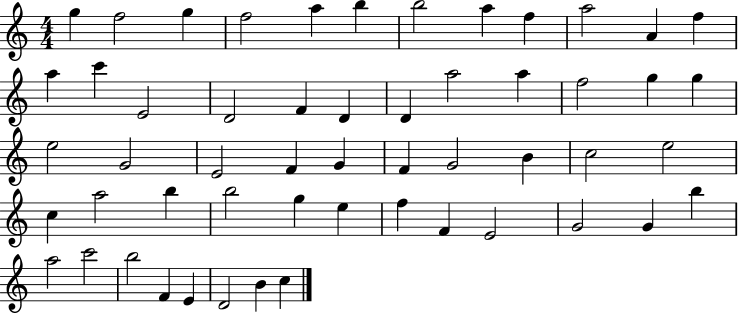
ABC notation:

X:1
T:
M:4/4
L:1/8
K:C
g2 f4 g2 | f4 a2 b2 | b4 a2 f2 | a4 A2 f2 |
a2 c'2 E4 | D4 F2 D2 | D2 a4 a2 | f4 g2 g2 |
e4 G4 | E4 F2 G2 | F2 G4 B2 | c4 e4 |
c2 a4 b2 | b4 g2 e2 | f2 F2 E4 | G4 G2 b2 |
a4 c'4 | b4 F2 E2 | D4 B2 c2 |]